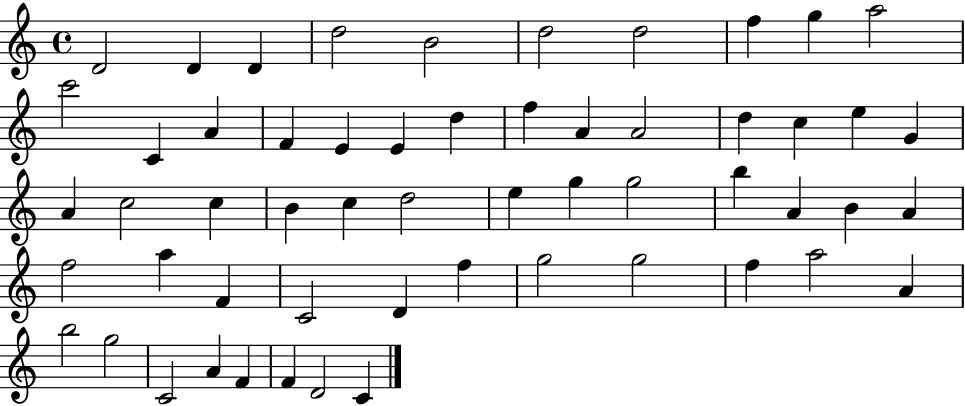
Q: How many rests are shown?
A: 0